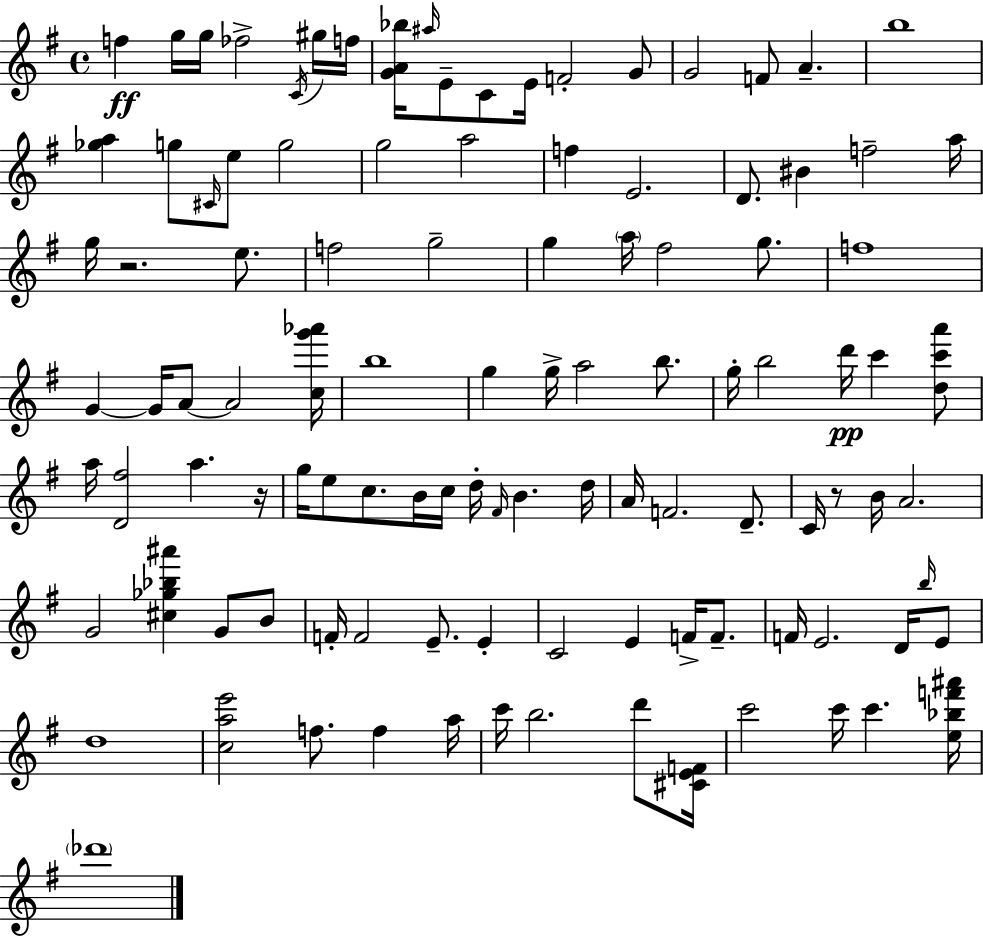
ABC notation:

X:1
T:
M:C
L:1/8
K:G
!ff!=f2 g/2 g/2 !accent!_f4 {/C/2} ^g/2 =f/2 | [GA_b]/2 {^a/2} !tenuto!E C E/2 .=F4 G | G4 =F !tenuto!A3 | b8 |
[_ga]2 =g {^C/2} e =g4 | g4 a4 | =f2 E6 | D3/2 ^B2 !tenuto!=f4 a/2 |
g/2 z6 e3/2 | =f4 !tenuto!g4 | g2 a/2 f4 g3/2 | =f8 |
G2- G/2 A- A4 [cg'_a']/2 | b8 | g2 !accent!g/2 a4 b3/2 | .g/2 b4 !pp!d'/2 c'2 [dc'a'] |
a/2 [Df]4 a3 z/2 | g/2 e c3/2 B/2 c/2 .d/2 {F/2} B3 d/2 | A/2 =F6 !tenuto!D3/2 | C/2 z B/2 A6 |
G4 [^c_g_b^a']2 =G =B | .=F/2 =F4 !tenuto!E3/2 .E2 | C4 E2 !accent!=F/2 !tenuto!=F3/2 | =F/2 E6 D/2 {b/2} E |
d8 | [cae']4 =f3/2 =f2 a/2 | c'/2 b6 d' [^CE=F]/2 | c'4 c'/2 c'3 [e_b=f'^a']/2 |
_d'8 |]